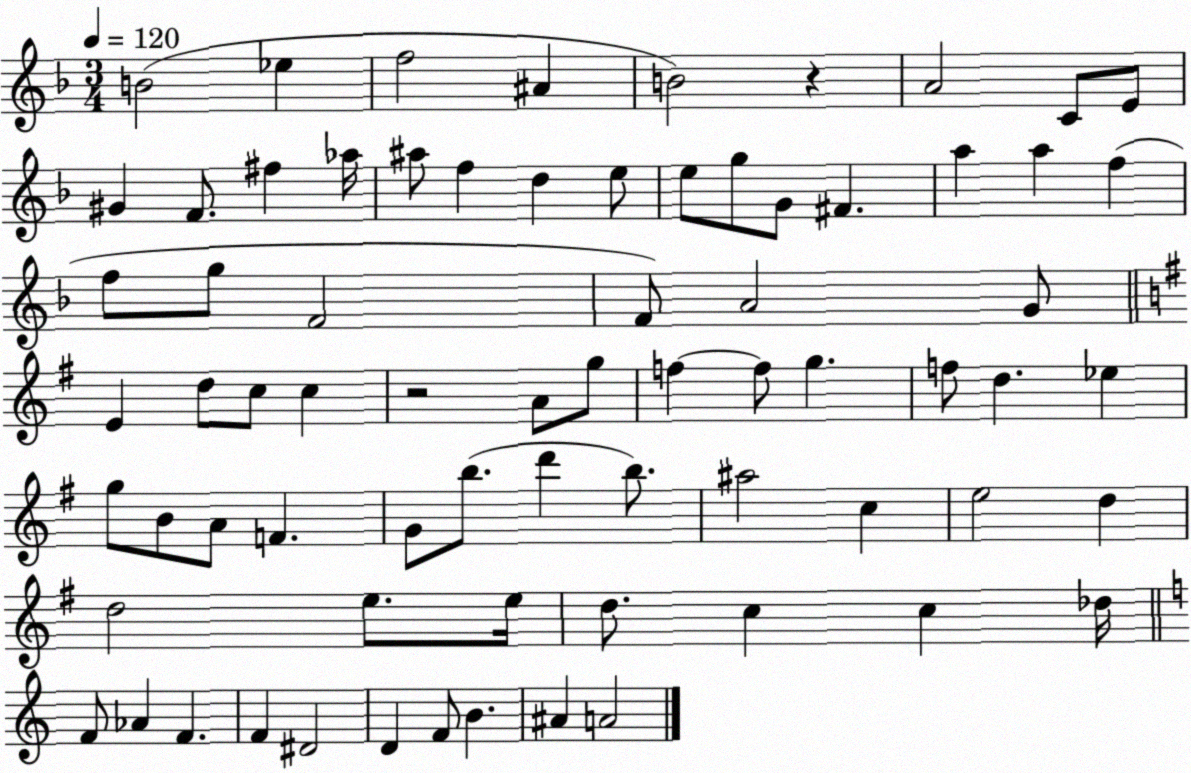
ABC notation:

X:1
T:
M:3/4
L:1/8
Q:1/4=120
K:F
(=B4 _e2 | f4 ^A2 | =B4) z2 | A4 C E |
^G2 F3/2 ^f2 _a/2 | ^a f2 d2 e | e g G ^F3 | a2 a2 (f2 |
f g F4 | F) A4 G ||
K:G
E2 d c c2 | z4 A g | =f2- =f g3 | =f d3 _e2 |
g B A =F3 | G (b3/2 d'2 b3/2) | ^a4 c2 | e4 d2 |
d4 e3/2 e/2 | d3/2 c2 c2 _d/2 ||
K:Am
F _A2 F3 | F2 ^D4 | D2 F B3 | ^A2 =A4 |]